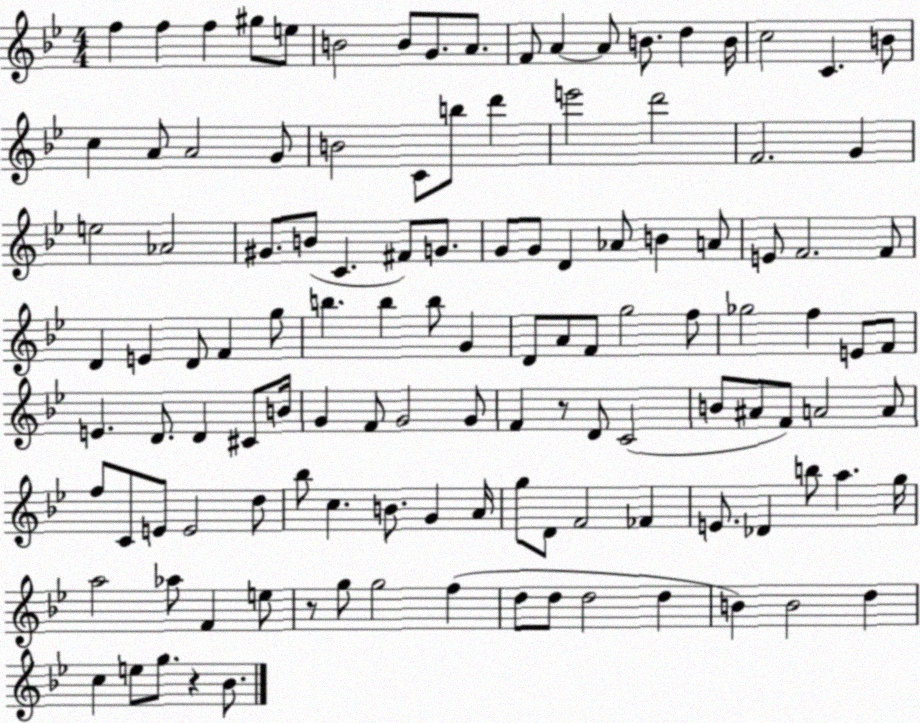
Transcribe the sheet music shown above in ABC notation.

X:1
T:
M:4/4
L:1/8
K:Bb
f2 f2 f2 ^g =e | =B4 =B G3/2 A3/2 | F A2- A =B3/2 d2 =B/2 | c4 C3 =B |
c2 A A4 G | =B4 C =b d'2 | =e'4 d'4 | F6 G2 |
=e4 _A4 | ^G3/2 (=B C3 ^F) =G3/2 | G G D2 _A =B2 =A | =E F6 F |
D2 =E2 D F2 g | =b3 =b2 =b G2 | D A F g4 f | _g4 f2 =E F |
=E3 D3/2 D2 ^C =B/2 | G2 F G4 G | F2 z D (C4 | =B ^A F) =A4 =A |
f C =E =E4 d | b c3 =B3/2 G2 A/2 | g D F4 _F2 | =E3/2 _D2 =b a3 g/2 |
a4 _a F2 =e | z g g4 (f2 | d d d4 d2 | =B2) =B4 d2 |
c2 =e g3/2 z2 B3/2 |]